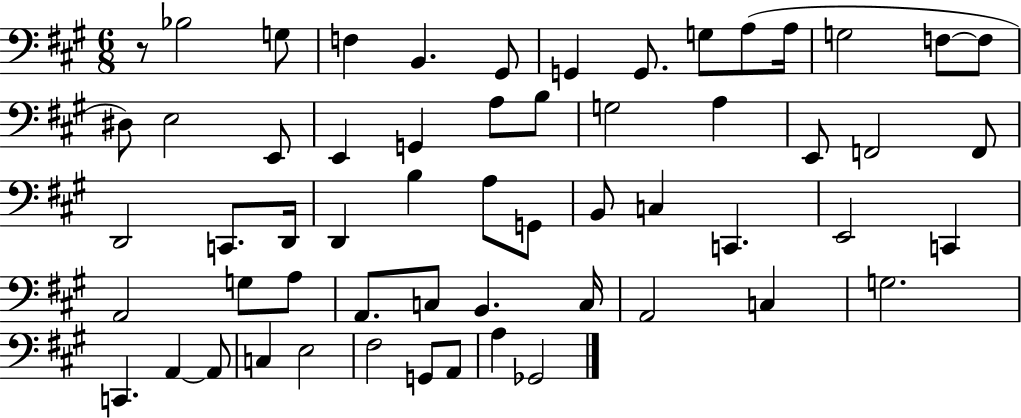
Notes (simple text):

R/e Bb3/h G3/e F3/q B2/q. G#2/e G2/q G2/e. G3/e A3/e A3/s G3/h F3/e F3/e D#3/e E3/h E2/e E2/q G2/q A3/e B3/e G3/h A3/q E2/e F2/h F2/e D2/h C2/e. D2/s D2/q B3/q A3/e G2/e B2/e C3/q C2/q. E2/h C2/q A2/h G3/e A3/e A2/e. C3/e B2/q. C3/s A2/h C3/q G3/h. C2/q. A2/q A2/e C3/q E3/h F#3/h G2/e A2/e A3/q Gb2/h